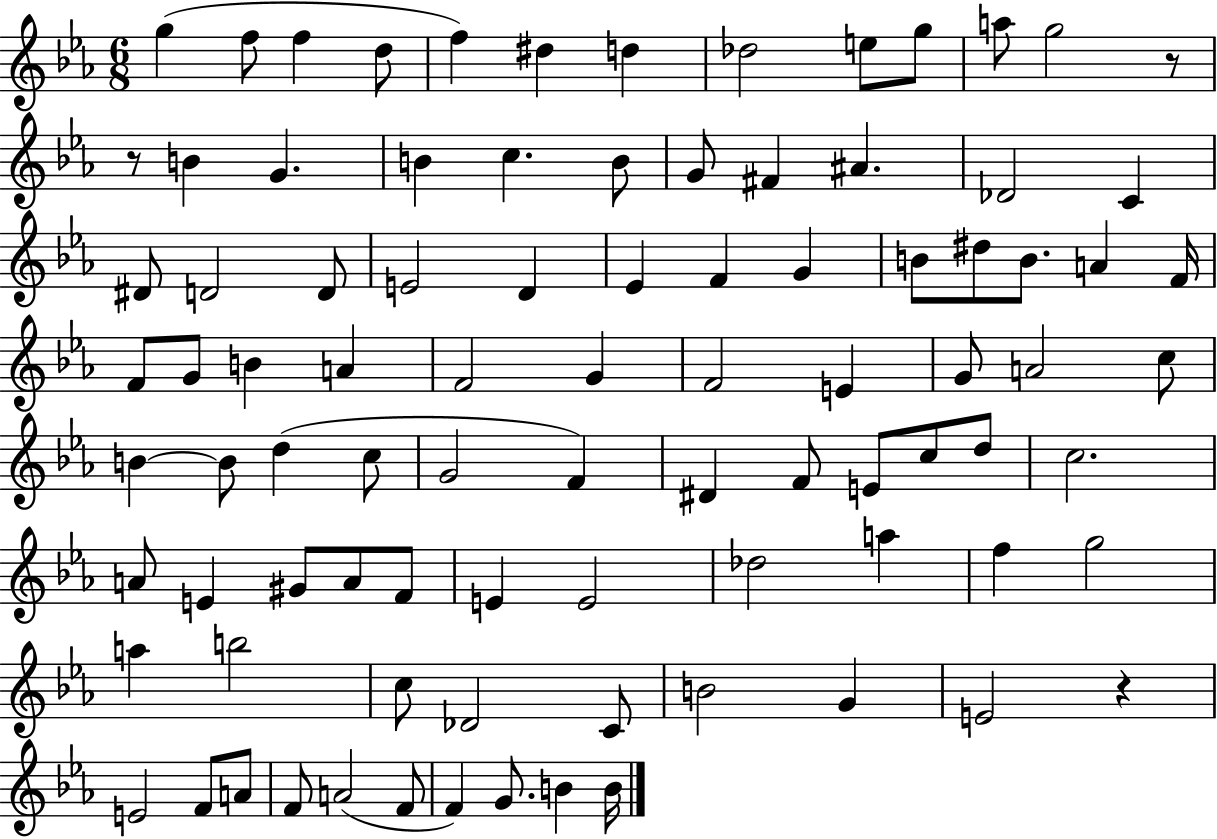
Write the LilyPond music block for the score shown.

{
  \clef treble
  \numericTimeSignature
  \time 6/8
  \key ees \major
  g''4( f''8 f''4 d''8 | f''4) dis''4 d''4 | des''2 e''8 g''8 | a''8 g''2 r8 | \break r8 b'4 g'4. | b'4 c''4. b'8 | g'8 fis'4 ais'4. | des'2 c'4 | \break dis'8 d'2 d'8 | e'2 d'4 | ees'4 f'4 g'4 | b'8 dis''8 b'8. a'4 f'16 | \break f'8 g'8 b'4 a'4 | f'2 g'4 | f'2 e'4 | g'8 a'2 c''8 | \break b'4~ b'8 d''4( c''8 | g'2 f'4) | dis'4 f'8 e'8 c''8 d''8 | c''2. | \break a'8 e'4 gis'8 a'8 f'8 | e'4 e'2 | des''2 a''4 | f''4 g''2 | \break a''4 b''2 | c''8 des'2 c'8 | b'2 g'4 | e'2 r4 | \break e'2 f'8 a'8 | f'8 a'2( f'8 | f'4) g'8. b'4 b'16 | \bar "|."
}